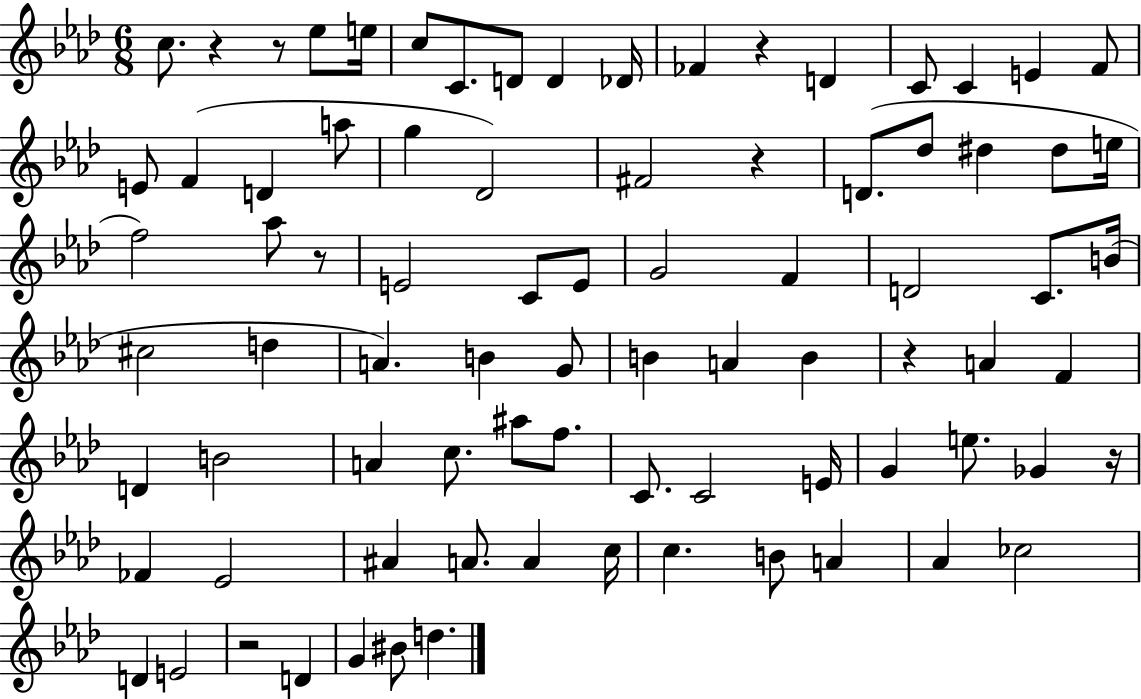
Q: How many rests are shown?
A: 8